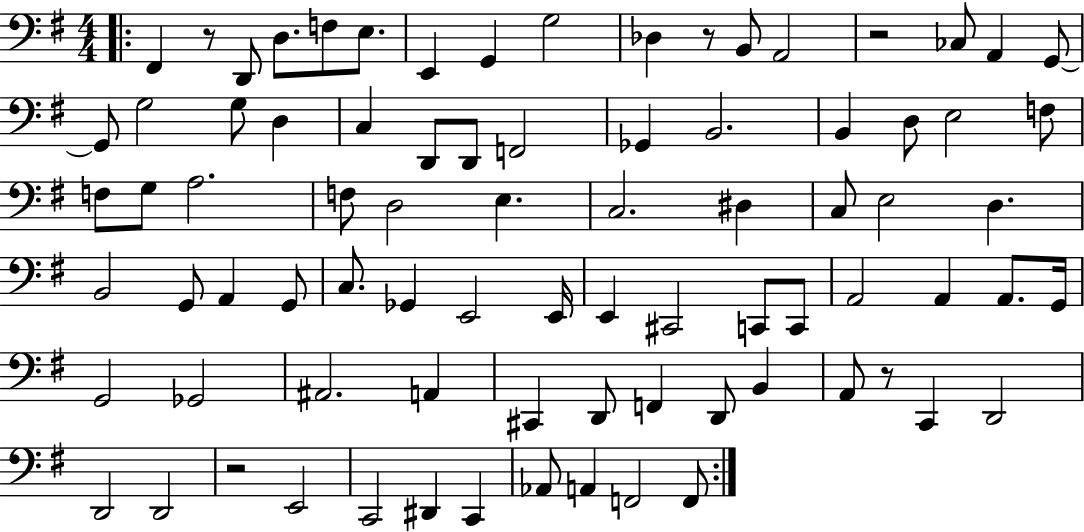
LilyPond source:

{
  \clef bass
  \numericTimeSignature
  \time 4/4
  \key g \major
  \repeat volta 2 { \bar ".|:" fis,4 r8 d,8 d8. f8 e8. | e,4 g,4 g2 | des4 r8 b,8 a,2 | r2 ces8 a,4 g,8~ | \break g,8 g2 g8 d4 | c4 d,8 d,8 f,2 | ges,4 b,2. | b,4 d8 e2 f8 | \break f8 g8 a2. | f8 d2 e4. | c2. dis4 | c8 e2 d4. | \break b,2 g,8 a,4 g,8 | c8. ges,4 e,2 e,16 | e,4 cis,2 c,8 c,8 | a,2 a,4 a,8. g,16 | \break g,2 ges,2 | ais,2. a,4 | cis,4 d,8 f,4 d,8 b,4 | a,8 r8 c,4 d,2 | \break d,2 d,2 | r2 e,2 | c,2 dis,4 c,4 | aes,8 a,4 f,2 f,8 | \break }
}